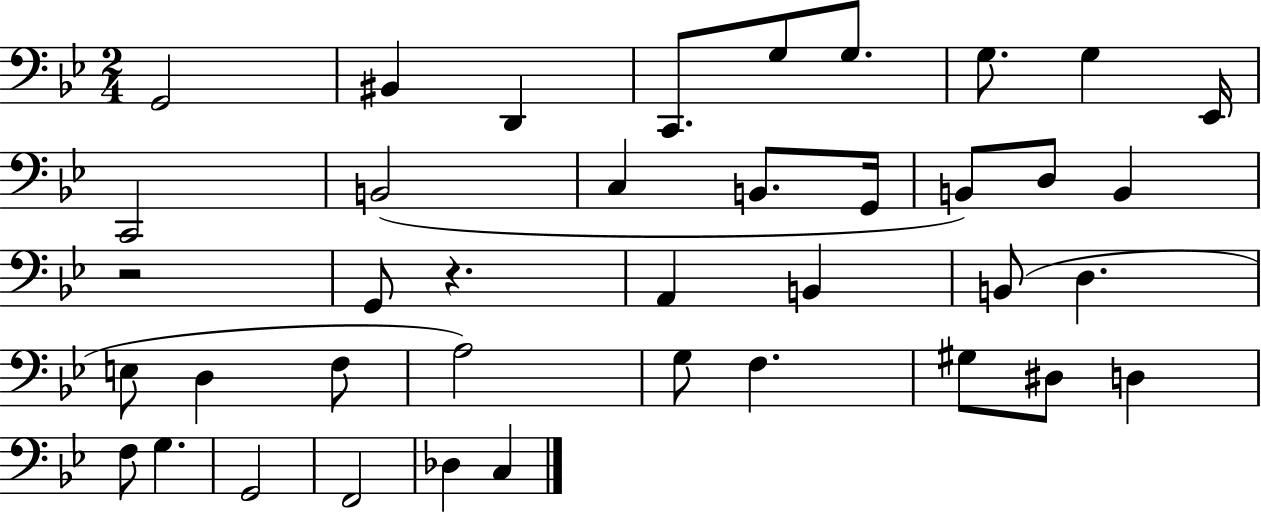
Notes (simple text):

G2/h B#2/q D2/q C2/e. G3/e G3/e. G3/e. G3/q Eb2/s C2/h B2/h C3/q B2/e. G2/s B2/e D3/e B2/q R/h G2/e R/q. A2/q B2/q B2/e D3/q. E3/e D3/q F3/e A3/h G3/e F3/q. G#3/e D#3/e D3/q F3/e G3/q. G2/h F2/h Db3/q C3/q